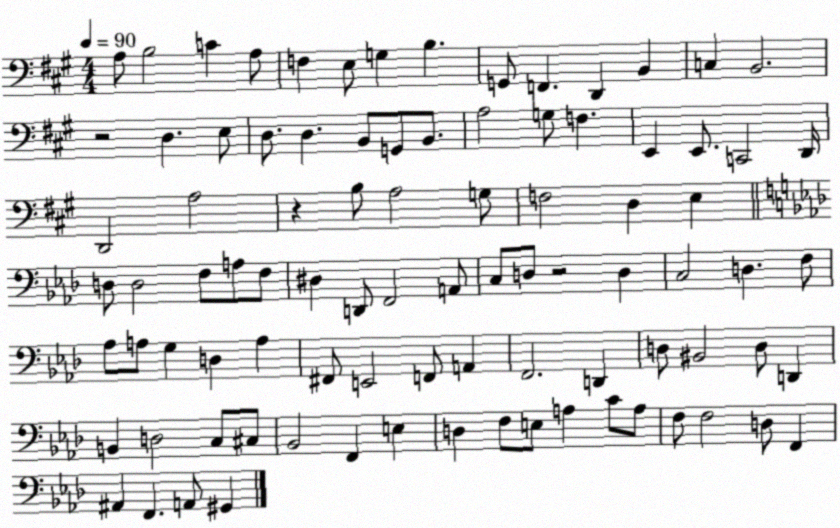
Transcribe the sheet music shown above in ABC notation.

X:1
T:
M:4/4
L:1/8
Q:1/4=90
K:A clef=bass
A, B,4 =C2 A, | =F,2 E, =G,2 B,3 | =G,, =F,,3 D,,2 B,,2 | =C,2 B,,6 |
z4 D,3 E, | D,3/2 D,3 B,, =G,, B,,3/2 | A,4 =G, =F,3 | E,,2 E,,3/2 =C,,4 D,,/2 |
D,,4 A,4 | z2 B, A,4 =G, | =F,4 D,2 E,2 ||
K:Ab clef=bass
=D, =D,4 F, =A, F, | ^D,2 =D,, F,,4 =A,, | C, =D, z4 =D,2 | C,4 =D,3 F, |
A, =A, G,2 =D,2 =A,2 | ^F,, =E,,4 =F,, =A,,2 | F,,6 =D,,2 | =D, ^B,,4 =D, =D,,2 |
=B,,2 =D,4 C, ^C, | B,,4 F,,2 =E,2 | =D,2 F, =E, =A,2 C =A, | F, F,4 =D, F,,2 |
^A,,2 F,,3 =A,, ^G,,2 |]